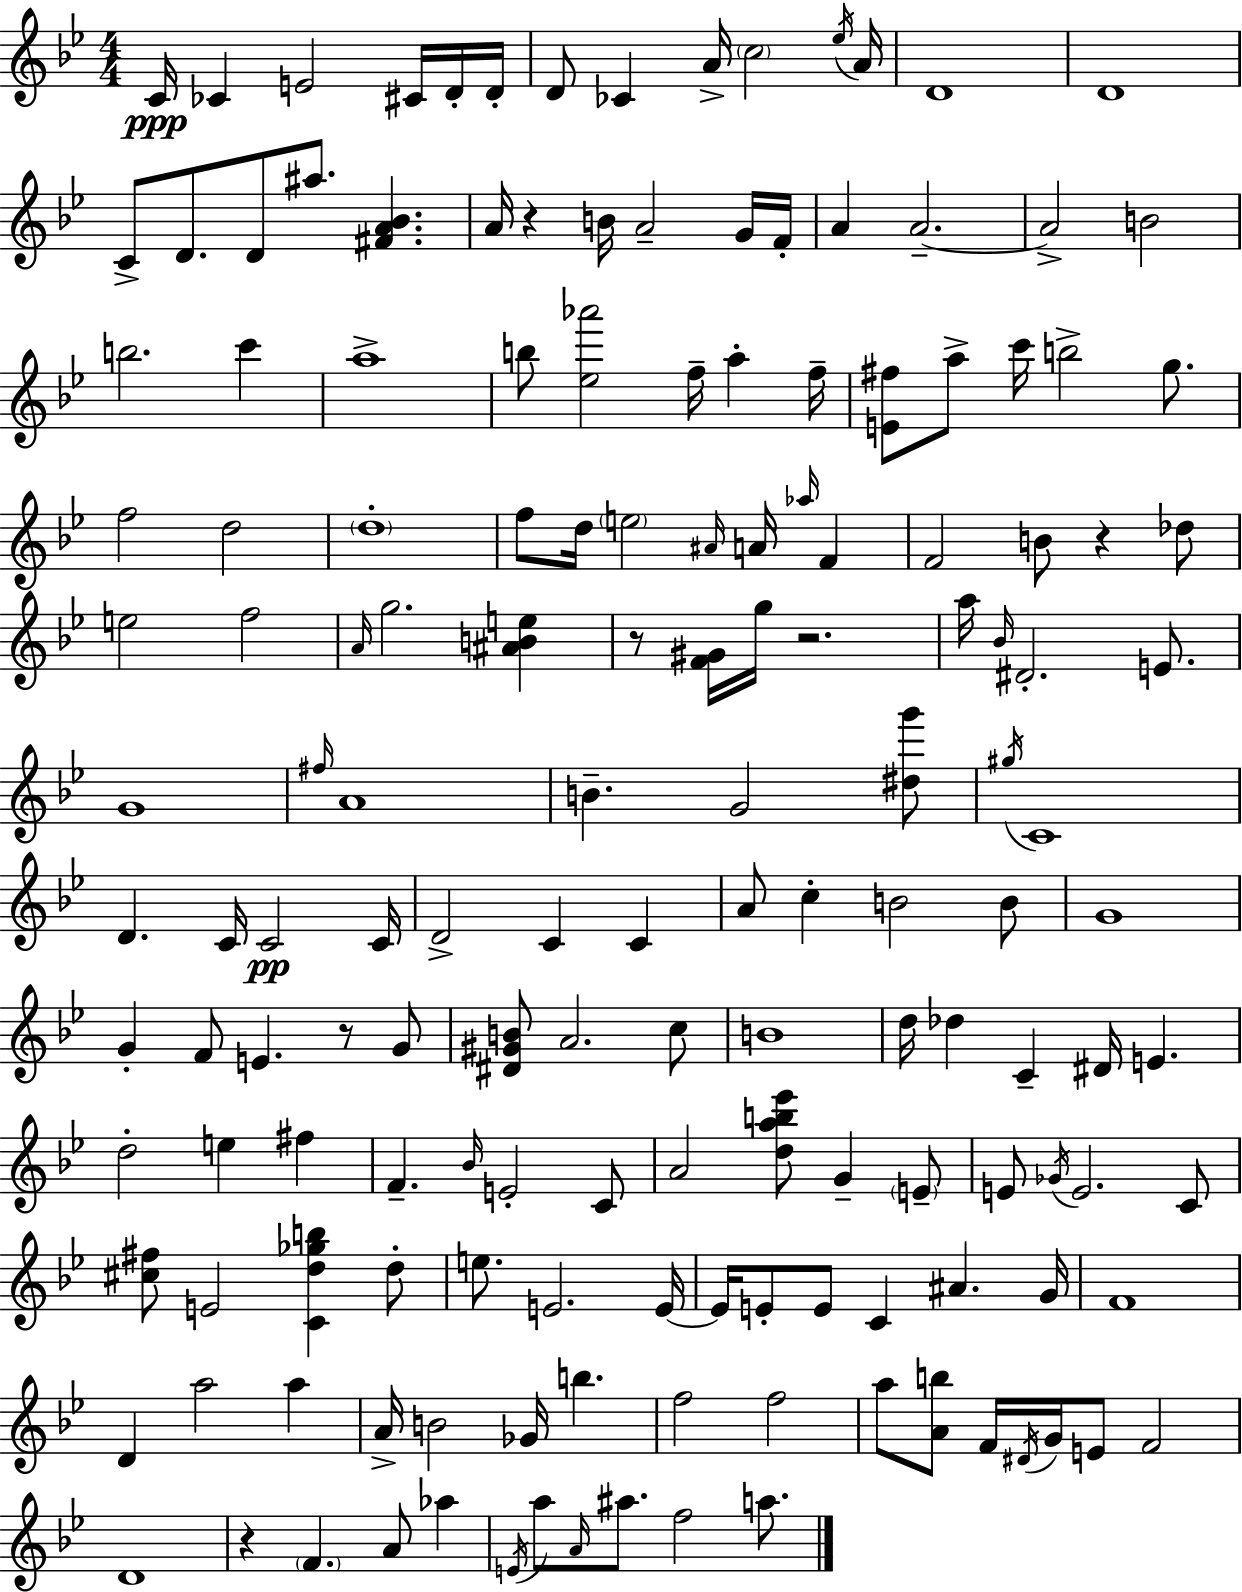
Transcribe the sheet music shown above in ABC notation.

X:1
T:
M:4/4
L:1/8
K:Bb
!ppp!C/2 _C2 =E4 ^C/2 .D/2 .D/2 | D _C2 !accent!A/2 =c4 {/e/2} A/2 | D8 | D8 |
!accent!C D3/2 D ^a3/2 [^F=AB]3 | A/2 z2 =B/2 !tenuto!A4 G/2 .F/2 | A2 !tenuto!A6- | !accent!A4 =B4 |
=b6 c'2 | !accent!a8 | =b [e_a']4 !tenuto!f/2 .=a2 !tenuto!f/2 | [=E^f] !accent!a c'/2 !accent!=b4 g3/2 |
f4 d4 | .d8 | f d/2 =e4 {^A/2} =A/2 {_a/2} F2 | F4 =B z2 _d |
=e4 f4 | {A/2} g6 [^A=B=e]2 | z [F^G]/2 =g/2 z6 | a/2 {B/2} .^D6 =E3/2 |
G8 | {^f/2} A8 | !tenuto!=B3 G4 [^dg'] | {/^g/2} C8 |
D3 C/2 !pp!C4 C/2 | !accent!D4 C2 C2 | A .c2 =B4 =B | G8 |
.G2 F =E3 z G | [^D^G=B] A6 c | =B8 | d/2 _d2 !tenuto!C2 ^D/2 =E3 |
.d4 =e2 ^f2 | !tenuto!F3 {B/2} .=E4 C | A4 [da=be'] !tenuto!G2 !tenuto!=E | =E {/_G/2} =E6 C |
[^c^f] =E4 [=Cd_g=b]2 .d | =e3/2 =E6 =E/2- | =E/2 .=E =E C2 ^A3 G/2 | F8 |
D2 a4 a2 | !accent!A/2 =B4 _G/2 =b3 | f4 f4 | a [A=b] F/2 {/^D/2} G/2 =E F4 |
D8 | z2 F3 A _a2 | {/=E/2} a {A/2} ^a3/2 f4 =a3/2 |]